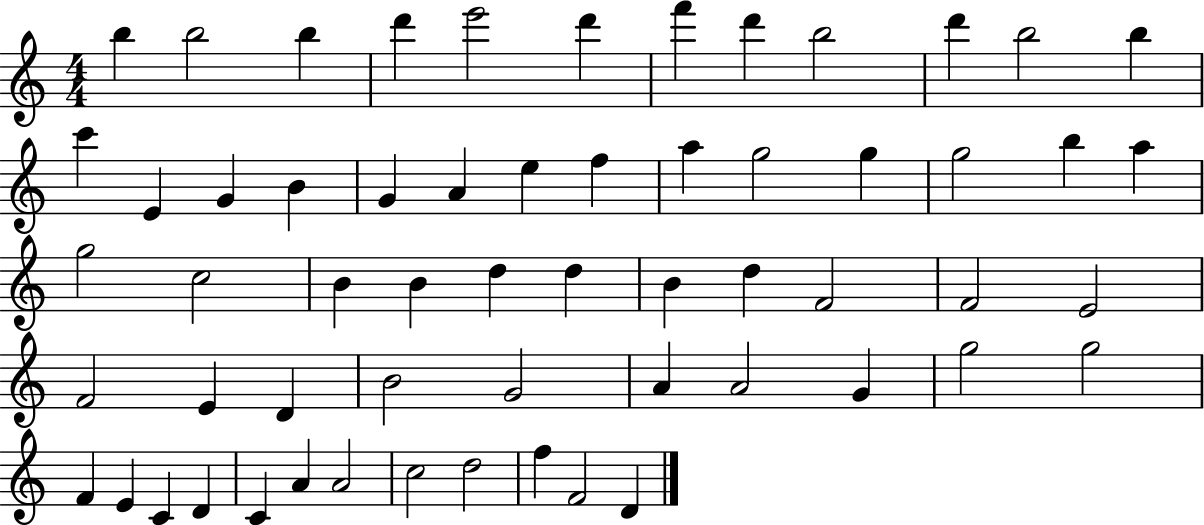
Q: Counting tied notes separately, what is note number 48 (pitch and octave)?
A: F4